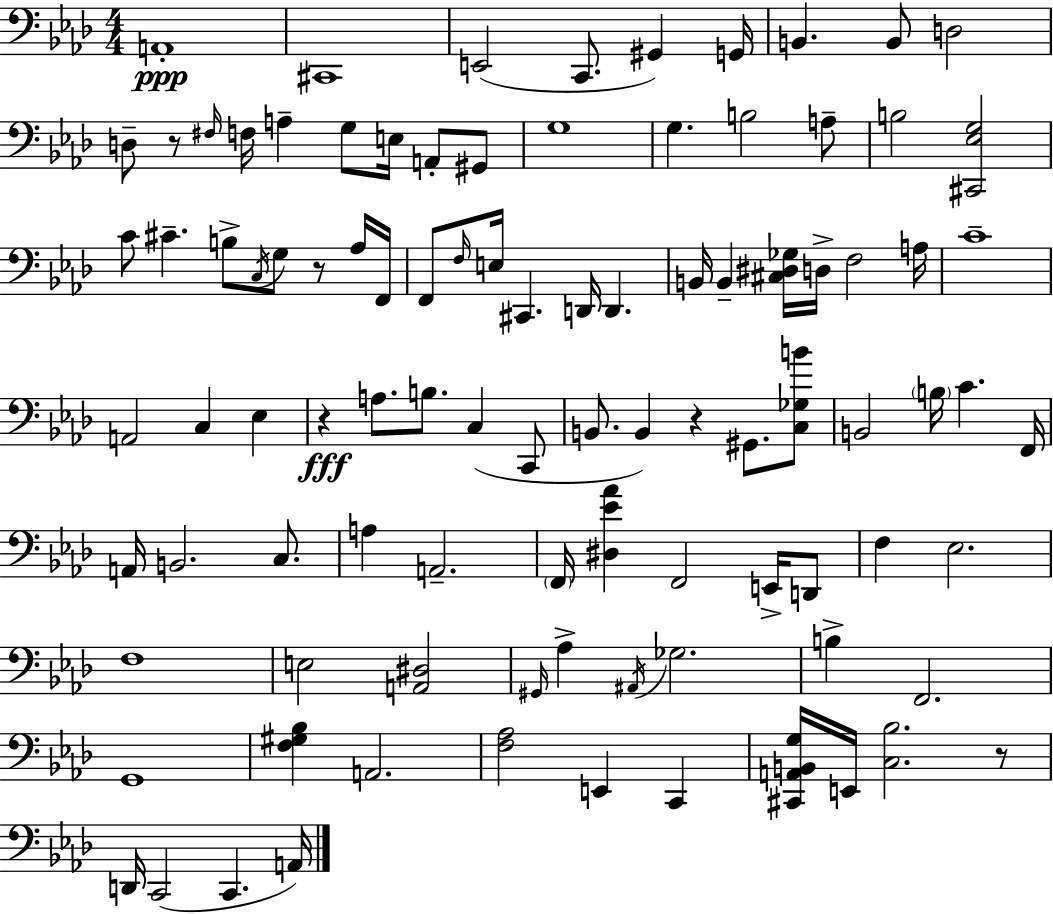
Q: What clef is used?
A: bass